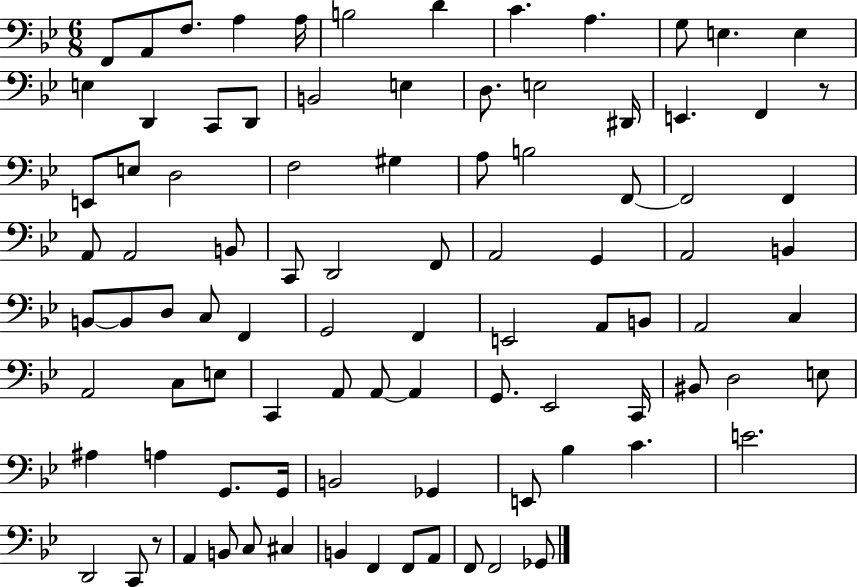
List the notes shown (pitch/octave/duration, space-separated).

F2/e A2/e F3/e. A3/q A3/s B3/h D4/q C4/q. A3/q. G3/e E3/q. E3/q E3/q D2/q C2/e D2/e B2/h E3/q D3/e. E3/h D#2/s E2/q. F2/q R/e E2/e E3/e D3/h F3/h G#3/q A3/e B3/h F2/e F2/h F2/q A2/e A2/h B2/e C2/e D2/h F2/e A2/h G2/q A2/h B2/q B2/e B2/e D3/e C3/e F2/q G2/h F2/q E2/h A2/e B2/e A2/h C3/q A2/h C3/e E3/e C2/q A2/e A2/e A2/q G2/e. Eb2/h C2/s B#2/e D3/h E3/e A#3/q A3/q G2/e. G2/s B2/h Gb2/q E2/e Bb3/q C4/q. E4/h. D2/h C2/e R/e A2/q B2/e C3/e C#3/q B2/q F2/q F2/e A2/e F2/e F2/h Gb2/e